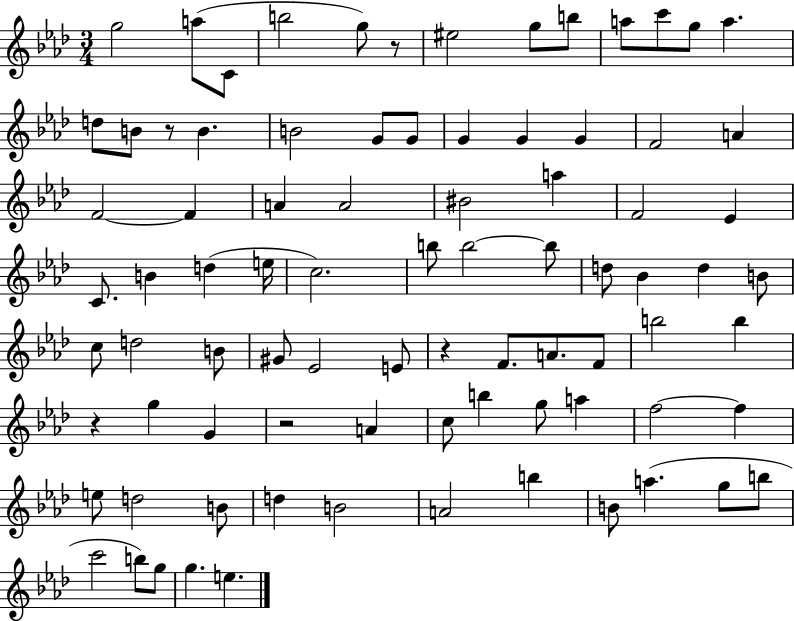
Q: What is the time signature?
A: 3/4